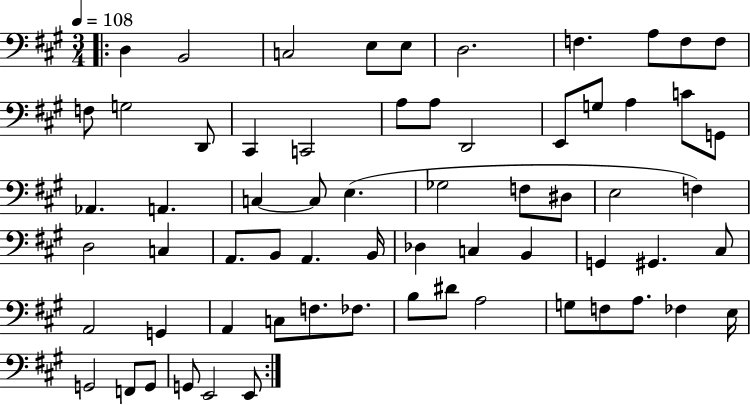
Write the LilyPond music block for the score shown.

{
  \clef bass
  \numericTimeSignature
  \time 3/4
  \key a \major
  \tempo 4 = 108
  \repeat volta 2 { \bar ".|:" d4 b,2 | c2 e8 e8 | d2. | f4. a8 f8 f8 | \break f8 g2 d,8 | cis,4 c,2 | a8 a8 d,2 | e,8 g8 a4 c'8 g,8 | \break aes,4. a,4. | c4~ c8 e4.( | ges2 f8 dis8 | e2 f4) | \break d2 c4 | a,8. b,8 a,4. b,16 | des4 c4 b,4 | g,4 gis,4. cis8 | \break a,2 g,4 | a,4 c8 f8. fes8. | b8 dis'8 a2 | g8 f8 a8. fes4 e16 | \break g,2 f,8 g,8 | g,8 e,2 e,8 | }
}